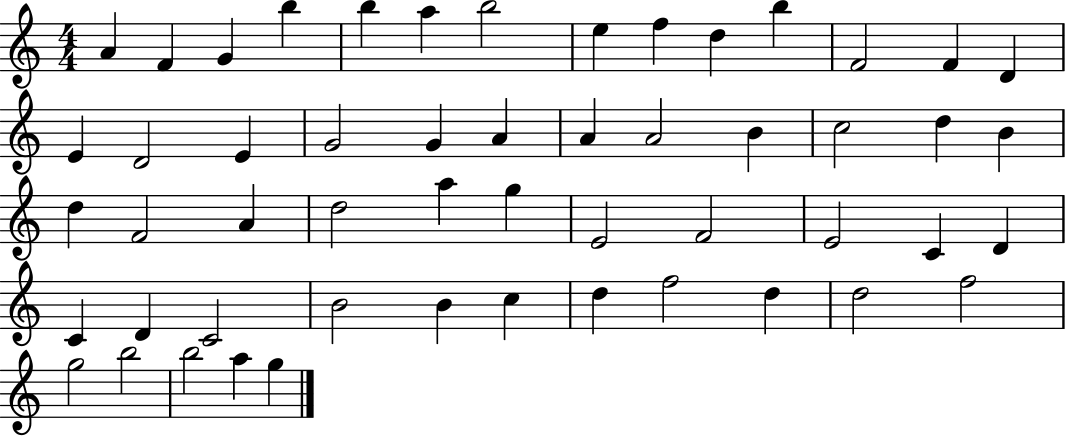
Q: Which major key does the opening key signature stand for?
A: C major